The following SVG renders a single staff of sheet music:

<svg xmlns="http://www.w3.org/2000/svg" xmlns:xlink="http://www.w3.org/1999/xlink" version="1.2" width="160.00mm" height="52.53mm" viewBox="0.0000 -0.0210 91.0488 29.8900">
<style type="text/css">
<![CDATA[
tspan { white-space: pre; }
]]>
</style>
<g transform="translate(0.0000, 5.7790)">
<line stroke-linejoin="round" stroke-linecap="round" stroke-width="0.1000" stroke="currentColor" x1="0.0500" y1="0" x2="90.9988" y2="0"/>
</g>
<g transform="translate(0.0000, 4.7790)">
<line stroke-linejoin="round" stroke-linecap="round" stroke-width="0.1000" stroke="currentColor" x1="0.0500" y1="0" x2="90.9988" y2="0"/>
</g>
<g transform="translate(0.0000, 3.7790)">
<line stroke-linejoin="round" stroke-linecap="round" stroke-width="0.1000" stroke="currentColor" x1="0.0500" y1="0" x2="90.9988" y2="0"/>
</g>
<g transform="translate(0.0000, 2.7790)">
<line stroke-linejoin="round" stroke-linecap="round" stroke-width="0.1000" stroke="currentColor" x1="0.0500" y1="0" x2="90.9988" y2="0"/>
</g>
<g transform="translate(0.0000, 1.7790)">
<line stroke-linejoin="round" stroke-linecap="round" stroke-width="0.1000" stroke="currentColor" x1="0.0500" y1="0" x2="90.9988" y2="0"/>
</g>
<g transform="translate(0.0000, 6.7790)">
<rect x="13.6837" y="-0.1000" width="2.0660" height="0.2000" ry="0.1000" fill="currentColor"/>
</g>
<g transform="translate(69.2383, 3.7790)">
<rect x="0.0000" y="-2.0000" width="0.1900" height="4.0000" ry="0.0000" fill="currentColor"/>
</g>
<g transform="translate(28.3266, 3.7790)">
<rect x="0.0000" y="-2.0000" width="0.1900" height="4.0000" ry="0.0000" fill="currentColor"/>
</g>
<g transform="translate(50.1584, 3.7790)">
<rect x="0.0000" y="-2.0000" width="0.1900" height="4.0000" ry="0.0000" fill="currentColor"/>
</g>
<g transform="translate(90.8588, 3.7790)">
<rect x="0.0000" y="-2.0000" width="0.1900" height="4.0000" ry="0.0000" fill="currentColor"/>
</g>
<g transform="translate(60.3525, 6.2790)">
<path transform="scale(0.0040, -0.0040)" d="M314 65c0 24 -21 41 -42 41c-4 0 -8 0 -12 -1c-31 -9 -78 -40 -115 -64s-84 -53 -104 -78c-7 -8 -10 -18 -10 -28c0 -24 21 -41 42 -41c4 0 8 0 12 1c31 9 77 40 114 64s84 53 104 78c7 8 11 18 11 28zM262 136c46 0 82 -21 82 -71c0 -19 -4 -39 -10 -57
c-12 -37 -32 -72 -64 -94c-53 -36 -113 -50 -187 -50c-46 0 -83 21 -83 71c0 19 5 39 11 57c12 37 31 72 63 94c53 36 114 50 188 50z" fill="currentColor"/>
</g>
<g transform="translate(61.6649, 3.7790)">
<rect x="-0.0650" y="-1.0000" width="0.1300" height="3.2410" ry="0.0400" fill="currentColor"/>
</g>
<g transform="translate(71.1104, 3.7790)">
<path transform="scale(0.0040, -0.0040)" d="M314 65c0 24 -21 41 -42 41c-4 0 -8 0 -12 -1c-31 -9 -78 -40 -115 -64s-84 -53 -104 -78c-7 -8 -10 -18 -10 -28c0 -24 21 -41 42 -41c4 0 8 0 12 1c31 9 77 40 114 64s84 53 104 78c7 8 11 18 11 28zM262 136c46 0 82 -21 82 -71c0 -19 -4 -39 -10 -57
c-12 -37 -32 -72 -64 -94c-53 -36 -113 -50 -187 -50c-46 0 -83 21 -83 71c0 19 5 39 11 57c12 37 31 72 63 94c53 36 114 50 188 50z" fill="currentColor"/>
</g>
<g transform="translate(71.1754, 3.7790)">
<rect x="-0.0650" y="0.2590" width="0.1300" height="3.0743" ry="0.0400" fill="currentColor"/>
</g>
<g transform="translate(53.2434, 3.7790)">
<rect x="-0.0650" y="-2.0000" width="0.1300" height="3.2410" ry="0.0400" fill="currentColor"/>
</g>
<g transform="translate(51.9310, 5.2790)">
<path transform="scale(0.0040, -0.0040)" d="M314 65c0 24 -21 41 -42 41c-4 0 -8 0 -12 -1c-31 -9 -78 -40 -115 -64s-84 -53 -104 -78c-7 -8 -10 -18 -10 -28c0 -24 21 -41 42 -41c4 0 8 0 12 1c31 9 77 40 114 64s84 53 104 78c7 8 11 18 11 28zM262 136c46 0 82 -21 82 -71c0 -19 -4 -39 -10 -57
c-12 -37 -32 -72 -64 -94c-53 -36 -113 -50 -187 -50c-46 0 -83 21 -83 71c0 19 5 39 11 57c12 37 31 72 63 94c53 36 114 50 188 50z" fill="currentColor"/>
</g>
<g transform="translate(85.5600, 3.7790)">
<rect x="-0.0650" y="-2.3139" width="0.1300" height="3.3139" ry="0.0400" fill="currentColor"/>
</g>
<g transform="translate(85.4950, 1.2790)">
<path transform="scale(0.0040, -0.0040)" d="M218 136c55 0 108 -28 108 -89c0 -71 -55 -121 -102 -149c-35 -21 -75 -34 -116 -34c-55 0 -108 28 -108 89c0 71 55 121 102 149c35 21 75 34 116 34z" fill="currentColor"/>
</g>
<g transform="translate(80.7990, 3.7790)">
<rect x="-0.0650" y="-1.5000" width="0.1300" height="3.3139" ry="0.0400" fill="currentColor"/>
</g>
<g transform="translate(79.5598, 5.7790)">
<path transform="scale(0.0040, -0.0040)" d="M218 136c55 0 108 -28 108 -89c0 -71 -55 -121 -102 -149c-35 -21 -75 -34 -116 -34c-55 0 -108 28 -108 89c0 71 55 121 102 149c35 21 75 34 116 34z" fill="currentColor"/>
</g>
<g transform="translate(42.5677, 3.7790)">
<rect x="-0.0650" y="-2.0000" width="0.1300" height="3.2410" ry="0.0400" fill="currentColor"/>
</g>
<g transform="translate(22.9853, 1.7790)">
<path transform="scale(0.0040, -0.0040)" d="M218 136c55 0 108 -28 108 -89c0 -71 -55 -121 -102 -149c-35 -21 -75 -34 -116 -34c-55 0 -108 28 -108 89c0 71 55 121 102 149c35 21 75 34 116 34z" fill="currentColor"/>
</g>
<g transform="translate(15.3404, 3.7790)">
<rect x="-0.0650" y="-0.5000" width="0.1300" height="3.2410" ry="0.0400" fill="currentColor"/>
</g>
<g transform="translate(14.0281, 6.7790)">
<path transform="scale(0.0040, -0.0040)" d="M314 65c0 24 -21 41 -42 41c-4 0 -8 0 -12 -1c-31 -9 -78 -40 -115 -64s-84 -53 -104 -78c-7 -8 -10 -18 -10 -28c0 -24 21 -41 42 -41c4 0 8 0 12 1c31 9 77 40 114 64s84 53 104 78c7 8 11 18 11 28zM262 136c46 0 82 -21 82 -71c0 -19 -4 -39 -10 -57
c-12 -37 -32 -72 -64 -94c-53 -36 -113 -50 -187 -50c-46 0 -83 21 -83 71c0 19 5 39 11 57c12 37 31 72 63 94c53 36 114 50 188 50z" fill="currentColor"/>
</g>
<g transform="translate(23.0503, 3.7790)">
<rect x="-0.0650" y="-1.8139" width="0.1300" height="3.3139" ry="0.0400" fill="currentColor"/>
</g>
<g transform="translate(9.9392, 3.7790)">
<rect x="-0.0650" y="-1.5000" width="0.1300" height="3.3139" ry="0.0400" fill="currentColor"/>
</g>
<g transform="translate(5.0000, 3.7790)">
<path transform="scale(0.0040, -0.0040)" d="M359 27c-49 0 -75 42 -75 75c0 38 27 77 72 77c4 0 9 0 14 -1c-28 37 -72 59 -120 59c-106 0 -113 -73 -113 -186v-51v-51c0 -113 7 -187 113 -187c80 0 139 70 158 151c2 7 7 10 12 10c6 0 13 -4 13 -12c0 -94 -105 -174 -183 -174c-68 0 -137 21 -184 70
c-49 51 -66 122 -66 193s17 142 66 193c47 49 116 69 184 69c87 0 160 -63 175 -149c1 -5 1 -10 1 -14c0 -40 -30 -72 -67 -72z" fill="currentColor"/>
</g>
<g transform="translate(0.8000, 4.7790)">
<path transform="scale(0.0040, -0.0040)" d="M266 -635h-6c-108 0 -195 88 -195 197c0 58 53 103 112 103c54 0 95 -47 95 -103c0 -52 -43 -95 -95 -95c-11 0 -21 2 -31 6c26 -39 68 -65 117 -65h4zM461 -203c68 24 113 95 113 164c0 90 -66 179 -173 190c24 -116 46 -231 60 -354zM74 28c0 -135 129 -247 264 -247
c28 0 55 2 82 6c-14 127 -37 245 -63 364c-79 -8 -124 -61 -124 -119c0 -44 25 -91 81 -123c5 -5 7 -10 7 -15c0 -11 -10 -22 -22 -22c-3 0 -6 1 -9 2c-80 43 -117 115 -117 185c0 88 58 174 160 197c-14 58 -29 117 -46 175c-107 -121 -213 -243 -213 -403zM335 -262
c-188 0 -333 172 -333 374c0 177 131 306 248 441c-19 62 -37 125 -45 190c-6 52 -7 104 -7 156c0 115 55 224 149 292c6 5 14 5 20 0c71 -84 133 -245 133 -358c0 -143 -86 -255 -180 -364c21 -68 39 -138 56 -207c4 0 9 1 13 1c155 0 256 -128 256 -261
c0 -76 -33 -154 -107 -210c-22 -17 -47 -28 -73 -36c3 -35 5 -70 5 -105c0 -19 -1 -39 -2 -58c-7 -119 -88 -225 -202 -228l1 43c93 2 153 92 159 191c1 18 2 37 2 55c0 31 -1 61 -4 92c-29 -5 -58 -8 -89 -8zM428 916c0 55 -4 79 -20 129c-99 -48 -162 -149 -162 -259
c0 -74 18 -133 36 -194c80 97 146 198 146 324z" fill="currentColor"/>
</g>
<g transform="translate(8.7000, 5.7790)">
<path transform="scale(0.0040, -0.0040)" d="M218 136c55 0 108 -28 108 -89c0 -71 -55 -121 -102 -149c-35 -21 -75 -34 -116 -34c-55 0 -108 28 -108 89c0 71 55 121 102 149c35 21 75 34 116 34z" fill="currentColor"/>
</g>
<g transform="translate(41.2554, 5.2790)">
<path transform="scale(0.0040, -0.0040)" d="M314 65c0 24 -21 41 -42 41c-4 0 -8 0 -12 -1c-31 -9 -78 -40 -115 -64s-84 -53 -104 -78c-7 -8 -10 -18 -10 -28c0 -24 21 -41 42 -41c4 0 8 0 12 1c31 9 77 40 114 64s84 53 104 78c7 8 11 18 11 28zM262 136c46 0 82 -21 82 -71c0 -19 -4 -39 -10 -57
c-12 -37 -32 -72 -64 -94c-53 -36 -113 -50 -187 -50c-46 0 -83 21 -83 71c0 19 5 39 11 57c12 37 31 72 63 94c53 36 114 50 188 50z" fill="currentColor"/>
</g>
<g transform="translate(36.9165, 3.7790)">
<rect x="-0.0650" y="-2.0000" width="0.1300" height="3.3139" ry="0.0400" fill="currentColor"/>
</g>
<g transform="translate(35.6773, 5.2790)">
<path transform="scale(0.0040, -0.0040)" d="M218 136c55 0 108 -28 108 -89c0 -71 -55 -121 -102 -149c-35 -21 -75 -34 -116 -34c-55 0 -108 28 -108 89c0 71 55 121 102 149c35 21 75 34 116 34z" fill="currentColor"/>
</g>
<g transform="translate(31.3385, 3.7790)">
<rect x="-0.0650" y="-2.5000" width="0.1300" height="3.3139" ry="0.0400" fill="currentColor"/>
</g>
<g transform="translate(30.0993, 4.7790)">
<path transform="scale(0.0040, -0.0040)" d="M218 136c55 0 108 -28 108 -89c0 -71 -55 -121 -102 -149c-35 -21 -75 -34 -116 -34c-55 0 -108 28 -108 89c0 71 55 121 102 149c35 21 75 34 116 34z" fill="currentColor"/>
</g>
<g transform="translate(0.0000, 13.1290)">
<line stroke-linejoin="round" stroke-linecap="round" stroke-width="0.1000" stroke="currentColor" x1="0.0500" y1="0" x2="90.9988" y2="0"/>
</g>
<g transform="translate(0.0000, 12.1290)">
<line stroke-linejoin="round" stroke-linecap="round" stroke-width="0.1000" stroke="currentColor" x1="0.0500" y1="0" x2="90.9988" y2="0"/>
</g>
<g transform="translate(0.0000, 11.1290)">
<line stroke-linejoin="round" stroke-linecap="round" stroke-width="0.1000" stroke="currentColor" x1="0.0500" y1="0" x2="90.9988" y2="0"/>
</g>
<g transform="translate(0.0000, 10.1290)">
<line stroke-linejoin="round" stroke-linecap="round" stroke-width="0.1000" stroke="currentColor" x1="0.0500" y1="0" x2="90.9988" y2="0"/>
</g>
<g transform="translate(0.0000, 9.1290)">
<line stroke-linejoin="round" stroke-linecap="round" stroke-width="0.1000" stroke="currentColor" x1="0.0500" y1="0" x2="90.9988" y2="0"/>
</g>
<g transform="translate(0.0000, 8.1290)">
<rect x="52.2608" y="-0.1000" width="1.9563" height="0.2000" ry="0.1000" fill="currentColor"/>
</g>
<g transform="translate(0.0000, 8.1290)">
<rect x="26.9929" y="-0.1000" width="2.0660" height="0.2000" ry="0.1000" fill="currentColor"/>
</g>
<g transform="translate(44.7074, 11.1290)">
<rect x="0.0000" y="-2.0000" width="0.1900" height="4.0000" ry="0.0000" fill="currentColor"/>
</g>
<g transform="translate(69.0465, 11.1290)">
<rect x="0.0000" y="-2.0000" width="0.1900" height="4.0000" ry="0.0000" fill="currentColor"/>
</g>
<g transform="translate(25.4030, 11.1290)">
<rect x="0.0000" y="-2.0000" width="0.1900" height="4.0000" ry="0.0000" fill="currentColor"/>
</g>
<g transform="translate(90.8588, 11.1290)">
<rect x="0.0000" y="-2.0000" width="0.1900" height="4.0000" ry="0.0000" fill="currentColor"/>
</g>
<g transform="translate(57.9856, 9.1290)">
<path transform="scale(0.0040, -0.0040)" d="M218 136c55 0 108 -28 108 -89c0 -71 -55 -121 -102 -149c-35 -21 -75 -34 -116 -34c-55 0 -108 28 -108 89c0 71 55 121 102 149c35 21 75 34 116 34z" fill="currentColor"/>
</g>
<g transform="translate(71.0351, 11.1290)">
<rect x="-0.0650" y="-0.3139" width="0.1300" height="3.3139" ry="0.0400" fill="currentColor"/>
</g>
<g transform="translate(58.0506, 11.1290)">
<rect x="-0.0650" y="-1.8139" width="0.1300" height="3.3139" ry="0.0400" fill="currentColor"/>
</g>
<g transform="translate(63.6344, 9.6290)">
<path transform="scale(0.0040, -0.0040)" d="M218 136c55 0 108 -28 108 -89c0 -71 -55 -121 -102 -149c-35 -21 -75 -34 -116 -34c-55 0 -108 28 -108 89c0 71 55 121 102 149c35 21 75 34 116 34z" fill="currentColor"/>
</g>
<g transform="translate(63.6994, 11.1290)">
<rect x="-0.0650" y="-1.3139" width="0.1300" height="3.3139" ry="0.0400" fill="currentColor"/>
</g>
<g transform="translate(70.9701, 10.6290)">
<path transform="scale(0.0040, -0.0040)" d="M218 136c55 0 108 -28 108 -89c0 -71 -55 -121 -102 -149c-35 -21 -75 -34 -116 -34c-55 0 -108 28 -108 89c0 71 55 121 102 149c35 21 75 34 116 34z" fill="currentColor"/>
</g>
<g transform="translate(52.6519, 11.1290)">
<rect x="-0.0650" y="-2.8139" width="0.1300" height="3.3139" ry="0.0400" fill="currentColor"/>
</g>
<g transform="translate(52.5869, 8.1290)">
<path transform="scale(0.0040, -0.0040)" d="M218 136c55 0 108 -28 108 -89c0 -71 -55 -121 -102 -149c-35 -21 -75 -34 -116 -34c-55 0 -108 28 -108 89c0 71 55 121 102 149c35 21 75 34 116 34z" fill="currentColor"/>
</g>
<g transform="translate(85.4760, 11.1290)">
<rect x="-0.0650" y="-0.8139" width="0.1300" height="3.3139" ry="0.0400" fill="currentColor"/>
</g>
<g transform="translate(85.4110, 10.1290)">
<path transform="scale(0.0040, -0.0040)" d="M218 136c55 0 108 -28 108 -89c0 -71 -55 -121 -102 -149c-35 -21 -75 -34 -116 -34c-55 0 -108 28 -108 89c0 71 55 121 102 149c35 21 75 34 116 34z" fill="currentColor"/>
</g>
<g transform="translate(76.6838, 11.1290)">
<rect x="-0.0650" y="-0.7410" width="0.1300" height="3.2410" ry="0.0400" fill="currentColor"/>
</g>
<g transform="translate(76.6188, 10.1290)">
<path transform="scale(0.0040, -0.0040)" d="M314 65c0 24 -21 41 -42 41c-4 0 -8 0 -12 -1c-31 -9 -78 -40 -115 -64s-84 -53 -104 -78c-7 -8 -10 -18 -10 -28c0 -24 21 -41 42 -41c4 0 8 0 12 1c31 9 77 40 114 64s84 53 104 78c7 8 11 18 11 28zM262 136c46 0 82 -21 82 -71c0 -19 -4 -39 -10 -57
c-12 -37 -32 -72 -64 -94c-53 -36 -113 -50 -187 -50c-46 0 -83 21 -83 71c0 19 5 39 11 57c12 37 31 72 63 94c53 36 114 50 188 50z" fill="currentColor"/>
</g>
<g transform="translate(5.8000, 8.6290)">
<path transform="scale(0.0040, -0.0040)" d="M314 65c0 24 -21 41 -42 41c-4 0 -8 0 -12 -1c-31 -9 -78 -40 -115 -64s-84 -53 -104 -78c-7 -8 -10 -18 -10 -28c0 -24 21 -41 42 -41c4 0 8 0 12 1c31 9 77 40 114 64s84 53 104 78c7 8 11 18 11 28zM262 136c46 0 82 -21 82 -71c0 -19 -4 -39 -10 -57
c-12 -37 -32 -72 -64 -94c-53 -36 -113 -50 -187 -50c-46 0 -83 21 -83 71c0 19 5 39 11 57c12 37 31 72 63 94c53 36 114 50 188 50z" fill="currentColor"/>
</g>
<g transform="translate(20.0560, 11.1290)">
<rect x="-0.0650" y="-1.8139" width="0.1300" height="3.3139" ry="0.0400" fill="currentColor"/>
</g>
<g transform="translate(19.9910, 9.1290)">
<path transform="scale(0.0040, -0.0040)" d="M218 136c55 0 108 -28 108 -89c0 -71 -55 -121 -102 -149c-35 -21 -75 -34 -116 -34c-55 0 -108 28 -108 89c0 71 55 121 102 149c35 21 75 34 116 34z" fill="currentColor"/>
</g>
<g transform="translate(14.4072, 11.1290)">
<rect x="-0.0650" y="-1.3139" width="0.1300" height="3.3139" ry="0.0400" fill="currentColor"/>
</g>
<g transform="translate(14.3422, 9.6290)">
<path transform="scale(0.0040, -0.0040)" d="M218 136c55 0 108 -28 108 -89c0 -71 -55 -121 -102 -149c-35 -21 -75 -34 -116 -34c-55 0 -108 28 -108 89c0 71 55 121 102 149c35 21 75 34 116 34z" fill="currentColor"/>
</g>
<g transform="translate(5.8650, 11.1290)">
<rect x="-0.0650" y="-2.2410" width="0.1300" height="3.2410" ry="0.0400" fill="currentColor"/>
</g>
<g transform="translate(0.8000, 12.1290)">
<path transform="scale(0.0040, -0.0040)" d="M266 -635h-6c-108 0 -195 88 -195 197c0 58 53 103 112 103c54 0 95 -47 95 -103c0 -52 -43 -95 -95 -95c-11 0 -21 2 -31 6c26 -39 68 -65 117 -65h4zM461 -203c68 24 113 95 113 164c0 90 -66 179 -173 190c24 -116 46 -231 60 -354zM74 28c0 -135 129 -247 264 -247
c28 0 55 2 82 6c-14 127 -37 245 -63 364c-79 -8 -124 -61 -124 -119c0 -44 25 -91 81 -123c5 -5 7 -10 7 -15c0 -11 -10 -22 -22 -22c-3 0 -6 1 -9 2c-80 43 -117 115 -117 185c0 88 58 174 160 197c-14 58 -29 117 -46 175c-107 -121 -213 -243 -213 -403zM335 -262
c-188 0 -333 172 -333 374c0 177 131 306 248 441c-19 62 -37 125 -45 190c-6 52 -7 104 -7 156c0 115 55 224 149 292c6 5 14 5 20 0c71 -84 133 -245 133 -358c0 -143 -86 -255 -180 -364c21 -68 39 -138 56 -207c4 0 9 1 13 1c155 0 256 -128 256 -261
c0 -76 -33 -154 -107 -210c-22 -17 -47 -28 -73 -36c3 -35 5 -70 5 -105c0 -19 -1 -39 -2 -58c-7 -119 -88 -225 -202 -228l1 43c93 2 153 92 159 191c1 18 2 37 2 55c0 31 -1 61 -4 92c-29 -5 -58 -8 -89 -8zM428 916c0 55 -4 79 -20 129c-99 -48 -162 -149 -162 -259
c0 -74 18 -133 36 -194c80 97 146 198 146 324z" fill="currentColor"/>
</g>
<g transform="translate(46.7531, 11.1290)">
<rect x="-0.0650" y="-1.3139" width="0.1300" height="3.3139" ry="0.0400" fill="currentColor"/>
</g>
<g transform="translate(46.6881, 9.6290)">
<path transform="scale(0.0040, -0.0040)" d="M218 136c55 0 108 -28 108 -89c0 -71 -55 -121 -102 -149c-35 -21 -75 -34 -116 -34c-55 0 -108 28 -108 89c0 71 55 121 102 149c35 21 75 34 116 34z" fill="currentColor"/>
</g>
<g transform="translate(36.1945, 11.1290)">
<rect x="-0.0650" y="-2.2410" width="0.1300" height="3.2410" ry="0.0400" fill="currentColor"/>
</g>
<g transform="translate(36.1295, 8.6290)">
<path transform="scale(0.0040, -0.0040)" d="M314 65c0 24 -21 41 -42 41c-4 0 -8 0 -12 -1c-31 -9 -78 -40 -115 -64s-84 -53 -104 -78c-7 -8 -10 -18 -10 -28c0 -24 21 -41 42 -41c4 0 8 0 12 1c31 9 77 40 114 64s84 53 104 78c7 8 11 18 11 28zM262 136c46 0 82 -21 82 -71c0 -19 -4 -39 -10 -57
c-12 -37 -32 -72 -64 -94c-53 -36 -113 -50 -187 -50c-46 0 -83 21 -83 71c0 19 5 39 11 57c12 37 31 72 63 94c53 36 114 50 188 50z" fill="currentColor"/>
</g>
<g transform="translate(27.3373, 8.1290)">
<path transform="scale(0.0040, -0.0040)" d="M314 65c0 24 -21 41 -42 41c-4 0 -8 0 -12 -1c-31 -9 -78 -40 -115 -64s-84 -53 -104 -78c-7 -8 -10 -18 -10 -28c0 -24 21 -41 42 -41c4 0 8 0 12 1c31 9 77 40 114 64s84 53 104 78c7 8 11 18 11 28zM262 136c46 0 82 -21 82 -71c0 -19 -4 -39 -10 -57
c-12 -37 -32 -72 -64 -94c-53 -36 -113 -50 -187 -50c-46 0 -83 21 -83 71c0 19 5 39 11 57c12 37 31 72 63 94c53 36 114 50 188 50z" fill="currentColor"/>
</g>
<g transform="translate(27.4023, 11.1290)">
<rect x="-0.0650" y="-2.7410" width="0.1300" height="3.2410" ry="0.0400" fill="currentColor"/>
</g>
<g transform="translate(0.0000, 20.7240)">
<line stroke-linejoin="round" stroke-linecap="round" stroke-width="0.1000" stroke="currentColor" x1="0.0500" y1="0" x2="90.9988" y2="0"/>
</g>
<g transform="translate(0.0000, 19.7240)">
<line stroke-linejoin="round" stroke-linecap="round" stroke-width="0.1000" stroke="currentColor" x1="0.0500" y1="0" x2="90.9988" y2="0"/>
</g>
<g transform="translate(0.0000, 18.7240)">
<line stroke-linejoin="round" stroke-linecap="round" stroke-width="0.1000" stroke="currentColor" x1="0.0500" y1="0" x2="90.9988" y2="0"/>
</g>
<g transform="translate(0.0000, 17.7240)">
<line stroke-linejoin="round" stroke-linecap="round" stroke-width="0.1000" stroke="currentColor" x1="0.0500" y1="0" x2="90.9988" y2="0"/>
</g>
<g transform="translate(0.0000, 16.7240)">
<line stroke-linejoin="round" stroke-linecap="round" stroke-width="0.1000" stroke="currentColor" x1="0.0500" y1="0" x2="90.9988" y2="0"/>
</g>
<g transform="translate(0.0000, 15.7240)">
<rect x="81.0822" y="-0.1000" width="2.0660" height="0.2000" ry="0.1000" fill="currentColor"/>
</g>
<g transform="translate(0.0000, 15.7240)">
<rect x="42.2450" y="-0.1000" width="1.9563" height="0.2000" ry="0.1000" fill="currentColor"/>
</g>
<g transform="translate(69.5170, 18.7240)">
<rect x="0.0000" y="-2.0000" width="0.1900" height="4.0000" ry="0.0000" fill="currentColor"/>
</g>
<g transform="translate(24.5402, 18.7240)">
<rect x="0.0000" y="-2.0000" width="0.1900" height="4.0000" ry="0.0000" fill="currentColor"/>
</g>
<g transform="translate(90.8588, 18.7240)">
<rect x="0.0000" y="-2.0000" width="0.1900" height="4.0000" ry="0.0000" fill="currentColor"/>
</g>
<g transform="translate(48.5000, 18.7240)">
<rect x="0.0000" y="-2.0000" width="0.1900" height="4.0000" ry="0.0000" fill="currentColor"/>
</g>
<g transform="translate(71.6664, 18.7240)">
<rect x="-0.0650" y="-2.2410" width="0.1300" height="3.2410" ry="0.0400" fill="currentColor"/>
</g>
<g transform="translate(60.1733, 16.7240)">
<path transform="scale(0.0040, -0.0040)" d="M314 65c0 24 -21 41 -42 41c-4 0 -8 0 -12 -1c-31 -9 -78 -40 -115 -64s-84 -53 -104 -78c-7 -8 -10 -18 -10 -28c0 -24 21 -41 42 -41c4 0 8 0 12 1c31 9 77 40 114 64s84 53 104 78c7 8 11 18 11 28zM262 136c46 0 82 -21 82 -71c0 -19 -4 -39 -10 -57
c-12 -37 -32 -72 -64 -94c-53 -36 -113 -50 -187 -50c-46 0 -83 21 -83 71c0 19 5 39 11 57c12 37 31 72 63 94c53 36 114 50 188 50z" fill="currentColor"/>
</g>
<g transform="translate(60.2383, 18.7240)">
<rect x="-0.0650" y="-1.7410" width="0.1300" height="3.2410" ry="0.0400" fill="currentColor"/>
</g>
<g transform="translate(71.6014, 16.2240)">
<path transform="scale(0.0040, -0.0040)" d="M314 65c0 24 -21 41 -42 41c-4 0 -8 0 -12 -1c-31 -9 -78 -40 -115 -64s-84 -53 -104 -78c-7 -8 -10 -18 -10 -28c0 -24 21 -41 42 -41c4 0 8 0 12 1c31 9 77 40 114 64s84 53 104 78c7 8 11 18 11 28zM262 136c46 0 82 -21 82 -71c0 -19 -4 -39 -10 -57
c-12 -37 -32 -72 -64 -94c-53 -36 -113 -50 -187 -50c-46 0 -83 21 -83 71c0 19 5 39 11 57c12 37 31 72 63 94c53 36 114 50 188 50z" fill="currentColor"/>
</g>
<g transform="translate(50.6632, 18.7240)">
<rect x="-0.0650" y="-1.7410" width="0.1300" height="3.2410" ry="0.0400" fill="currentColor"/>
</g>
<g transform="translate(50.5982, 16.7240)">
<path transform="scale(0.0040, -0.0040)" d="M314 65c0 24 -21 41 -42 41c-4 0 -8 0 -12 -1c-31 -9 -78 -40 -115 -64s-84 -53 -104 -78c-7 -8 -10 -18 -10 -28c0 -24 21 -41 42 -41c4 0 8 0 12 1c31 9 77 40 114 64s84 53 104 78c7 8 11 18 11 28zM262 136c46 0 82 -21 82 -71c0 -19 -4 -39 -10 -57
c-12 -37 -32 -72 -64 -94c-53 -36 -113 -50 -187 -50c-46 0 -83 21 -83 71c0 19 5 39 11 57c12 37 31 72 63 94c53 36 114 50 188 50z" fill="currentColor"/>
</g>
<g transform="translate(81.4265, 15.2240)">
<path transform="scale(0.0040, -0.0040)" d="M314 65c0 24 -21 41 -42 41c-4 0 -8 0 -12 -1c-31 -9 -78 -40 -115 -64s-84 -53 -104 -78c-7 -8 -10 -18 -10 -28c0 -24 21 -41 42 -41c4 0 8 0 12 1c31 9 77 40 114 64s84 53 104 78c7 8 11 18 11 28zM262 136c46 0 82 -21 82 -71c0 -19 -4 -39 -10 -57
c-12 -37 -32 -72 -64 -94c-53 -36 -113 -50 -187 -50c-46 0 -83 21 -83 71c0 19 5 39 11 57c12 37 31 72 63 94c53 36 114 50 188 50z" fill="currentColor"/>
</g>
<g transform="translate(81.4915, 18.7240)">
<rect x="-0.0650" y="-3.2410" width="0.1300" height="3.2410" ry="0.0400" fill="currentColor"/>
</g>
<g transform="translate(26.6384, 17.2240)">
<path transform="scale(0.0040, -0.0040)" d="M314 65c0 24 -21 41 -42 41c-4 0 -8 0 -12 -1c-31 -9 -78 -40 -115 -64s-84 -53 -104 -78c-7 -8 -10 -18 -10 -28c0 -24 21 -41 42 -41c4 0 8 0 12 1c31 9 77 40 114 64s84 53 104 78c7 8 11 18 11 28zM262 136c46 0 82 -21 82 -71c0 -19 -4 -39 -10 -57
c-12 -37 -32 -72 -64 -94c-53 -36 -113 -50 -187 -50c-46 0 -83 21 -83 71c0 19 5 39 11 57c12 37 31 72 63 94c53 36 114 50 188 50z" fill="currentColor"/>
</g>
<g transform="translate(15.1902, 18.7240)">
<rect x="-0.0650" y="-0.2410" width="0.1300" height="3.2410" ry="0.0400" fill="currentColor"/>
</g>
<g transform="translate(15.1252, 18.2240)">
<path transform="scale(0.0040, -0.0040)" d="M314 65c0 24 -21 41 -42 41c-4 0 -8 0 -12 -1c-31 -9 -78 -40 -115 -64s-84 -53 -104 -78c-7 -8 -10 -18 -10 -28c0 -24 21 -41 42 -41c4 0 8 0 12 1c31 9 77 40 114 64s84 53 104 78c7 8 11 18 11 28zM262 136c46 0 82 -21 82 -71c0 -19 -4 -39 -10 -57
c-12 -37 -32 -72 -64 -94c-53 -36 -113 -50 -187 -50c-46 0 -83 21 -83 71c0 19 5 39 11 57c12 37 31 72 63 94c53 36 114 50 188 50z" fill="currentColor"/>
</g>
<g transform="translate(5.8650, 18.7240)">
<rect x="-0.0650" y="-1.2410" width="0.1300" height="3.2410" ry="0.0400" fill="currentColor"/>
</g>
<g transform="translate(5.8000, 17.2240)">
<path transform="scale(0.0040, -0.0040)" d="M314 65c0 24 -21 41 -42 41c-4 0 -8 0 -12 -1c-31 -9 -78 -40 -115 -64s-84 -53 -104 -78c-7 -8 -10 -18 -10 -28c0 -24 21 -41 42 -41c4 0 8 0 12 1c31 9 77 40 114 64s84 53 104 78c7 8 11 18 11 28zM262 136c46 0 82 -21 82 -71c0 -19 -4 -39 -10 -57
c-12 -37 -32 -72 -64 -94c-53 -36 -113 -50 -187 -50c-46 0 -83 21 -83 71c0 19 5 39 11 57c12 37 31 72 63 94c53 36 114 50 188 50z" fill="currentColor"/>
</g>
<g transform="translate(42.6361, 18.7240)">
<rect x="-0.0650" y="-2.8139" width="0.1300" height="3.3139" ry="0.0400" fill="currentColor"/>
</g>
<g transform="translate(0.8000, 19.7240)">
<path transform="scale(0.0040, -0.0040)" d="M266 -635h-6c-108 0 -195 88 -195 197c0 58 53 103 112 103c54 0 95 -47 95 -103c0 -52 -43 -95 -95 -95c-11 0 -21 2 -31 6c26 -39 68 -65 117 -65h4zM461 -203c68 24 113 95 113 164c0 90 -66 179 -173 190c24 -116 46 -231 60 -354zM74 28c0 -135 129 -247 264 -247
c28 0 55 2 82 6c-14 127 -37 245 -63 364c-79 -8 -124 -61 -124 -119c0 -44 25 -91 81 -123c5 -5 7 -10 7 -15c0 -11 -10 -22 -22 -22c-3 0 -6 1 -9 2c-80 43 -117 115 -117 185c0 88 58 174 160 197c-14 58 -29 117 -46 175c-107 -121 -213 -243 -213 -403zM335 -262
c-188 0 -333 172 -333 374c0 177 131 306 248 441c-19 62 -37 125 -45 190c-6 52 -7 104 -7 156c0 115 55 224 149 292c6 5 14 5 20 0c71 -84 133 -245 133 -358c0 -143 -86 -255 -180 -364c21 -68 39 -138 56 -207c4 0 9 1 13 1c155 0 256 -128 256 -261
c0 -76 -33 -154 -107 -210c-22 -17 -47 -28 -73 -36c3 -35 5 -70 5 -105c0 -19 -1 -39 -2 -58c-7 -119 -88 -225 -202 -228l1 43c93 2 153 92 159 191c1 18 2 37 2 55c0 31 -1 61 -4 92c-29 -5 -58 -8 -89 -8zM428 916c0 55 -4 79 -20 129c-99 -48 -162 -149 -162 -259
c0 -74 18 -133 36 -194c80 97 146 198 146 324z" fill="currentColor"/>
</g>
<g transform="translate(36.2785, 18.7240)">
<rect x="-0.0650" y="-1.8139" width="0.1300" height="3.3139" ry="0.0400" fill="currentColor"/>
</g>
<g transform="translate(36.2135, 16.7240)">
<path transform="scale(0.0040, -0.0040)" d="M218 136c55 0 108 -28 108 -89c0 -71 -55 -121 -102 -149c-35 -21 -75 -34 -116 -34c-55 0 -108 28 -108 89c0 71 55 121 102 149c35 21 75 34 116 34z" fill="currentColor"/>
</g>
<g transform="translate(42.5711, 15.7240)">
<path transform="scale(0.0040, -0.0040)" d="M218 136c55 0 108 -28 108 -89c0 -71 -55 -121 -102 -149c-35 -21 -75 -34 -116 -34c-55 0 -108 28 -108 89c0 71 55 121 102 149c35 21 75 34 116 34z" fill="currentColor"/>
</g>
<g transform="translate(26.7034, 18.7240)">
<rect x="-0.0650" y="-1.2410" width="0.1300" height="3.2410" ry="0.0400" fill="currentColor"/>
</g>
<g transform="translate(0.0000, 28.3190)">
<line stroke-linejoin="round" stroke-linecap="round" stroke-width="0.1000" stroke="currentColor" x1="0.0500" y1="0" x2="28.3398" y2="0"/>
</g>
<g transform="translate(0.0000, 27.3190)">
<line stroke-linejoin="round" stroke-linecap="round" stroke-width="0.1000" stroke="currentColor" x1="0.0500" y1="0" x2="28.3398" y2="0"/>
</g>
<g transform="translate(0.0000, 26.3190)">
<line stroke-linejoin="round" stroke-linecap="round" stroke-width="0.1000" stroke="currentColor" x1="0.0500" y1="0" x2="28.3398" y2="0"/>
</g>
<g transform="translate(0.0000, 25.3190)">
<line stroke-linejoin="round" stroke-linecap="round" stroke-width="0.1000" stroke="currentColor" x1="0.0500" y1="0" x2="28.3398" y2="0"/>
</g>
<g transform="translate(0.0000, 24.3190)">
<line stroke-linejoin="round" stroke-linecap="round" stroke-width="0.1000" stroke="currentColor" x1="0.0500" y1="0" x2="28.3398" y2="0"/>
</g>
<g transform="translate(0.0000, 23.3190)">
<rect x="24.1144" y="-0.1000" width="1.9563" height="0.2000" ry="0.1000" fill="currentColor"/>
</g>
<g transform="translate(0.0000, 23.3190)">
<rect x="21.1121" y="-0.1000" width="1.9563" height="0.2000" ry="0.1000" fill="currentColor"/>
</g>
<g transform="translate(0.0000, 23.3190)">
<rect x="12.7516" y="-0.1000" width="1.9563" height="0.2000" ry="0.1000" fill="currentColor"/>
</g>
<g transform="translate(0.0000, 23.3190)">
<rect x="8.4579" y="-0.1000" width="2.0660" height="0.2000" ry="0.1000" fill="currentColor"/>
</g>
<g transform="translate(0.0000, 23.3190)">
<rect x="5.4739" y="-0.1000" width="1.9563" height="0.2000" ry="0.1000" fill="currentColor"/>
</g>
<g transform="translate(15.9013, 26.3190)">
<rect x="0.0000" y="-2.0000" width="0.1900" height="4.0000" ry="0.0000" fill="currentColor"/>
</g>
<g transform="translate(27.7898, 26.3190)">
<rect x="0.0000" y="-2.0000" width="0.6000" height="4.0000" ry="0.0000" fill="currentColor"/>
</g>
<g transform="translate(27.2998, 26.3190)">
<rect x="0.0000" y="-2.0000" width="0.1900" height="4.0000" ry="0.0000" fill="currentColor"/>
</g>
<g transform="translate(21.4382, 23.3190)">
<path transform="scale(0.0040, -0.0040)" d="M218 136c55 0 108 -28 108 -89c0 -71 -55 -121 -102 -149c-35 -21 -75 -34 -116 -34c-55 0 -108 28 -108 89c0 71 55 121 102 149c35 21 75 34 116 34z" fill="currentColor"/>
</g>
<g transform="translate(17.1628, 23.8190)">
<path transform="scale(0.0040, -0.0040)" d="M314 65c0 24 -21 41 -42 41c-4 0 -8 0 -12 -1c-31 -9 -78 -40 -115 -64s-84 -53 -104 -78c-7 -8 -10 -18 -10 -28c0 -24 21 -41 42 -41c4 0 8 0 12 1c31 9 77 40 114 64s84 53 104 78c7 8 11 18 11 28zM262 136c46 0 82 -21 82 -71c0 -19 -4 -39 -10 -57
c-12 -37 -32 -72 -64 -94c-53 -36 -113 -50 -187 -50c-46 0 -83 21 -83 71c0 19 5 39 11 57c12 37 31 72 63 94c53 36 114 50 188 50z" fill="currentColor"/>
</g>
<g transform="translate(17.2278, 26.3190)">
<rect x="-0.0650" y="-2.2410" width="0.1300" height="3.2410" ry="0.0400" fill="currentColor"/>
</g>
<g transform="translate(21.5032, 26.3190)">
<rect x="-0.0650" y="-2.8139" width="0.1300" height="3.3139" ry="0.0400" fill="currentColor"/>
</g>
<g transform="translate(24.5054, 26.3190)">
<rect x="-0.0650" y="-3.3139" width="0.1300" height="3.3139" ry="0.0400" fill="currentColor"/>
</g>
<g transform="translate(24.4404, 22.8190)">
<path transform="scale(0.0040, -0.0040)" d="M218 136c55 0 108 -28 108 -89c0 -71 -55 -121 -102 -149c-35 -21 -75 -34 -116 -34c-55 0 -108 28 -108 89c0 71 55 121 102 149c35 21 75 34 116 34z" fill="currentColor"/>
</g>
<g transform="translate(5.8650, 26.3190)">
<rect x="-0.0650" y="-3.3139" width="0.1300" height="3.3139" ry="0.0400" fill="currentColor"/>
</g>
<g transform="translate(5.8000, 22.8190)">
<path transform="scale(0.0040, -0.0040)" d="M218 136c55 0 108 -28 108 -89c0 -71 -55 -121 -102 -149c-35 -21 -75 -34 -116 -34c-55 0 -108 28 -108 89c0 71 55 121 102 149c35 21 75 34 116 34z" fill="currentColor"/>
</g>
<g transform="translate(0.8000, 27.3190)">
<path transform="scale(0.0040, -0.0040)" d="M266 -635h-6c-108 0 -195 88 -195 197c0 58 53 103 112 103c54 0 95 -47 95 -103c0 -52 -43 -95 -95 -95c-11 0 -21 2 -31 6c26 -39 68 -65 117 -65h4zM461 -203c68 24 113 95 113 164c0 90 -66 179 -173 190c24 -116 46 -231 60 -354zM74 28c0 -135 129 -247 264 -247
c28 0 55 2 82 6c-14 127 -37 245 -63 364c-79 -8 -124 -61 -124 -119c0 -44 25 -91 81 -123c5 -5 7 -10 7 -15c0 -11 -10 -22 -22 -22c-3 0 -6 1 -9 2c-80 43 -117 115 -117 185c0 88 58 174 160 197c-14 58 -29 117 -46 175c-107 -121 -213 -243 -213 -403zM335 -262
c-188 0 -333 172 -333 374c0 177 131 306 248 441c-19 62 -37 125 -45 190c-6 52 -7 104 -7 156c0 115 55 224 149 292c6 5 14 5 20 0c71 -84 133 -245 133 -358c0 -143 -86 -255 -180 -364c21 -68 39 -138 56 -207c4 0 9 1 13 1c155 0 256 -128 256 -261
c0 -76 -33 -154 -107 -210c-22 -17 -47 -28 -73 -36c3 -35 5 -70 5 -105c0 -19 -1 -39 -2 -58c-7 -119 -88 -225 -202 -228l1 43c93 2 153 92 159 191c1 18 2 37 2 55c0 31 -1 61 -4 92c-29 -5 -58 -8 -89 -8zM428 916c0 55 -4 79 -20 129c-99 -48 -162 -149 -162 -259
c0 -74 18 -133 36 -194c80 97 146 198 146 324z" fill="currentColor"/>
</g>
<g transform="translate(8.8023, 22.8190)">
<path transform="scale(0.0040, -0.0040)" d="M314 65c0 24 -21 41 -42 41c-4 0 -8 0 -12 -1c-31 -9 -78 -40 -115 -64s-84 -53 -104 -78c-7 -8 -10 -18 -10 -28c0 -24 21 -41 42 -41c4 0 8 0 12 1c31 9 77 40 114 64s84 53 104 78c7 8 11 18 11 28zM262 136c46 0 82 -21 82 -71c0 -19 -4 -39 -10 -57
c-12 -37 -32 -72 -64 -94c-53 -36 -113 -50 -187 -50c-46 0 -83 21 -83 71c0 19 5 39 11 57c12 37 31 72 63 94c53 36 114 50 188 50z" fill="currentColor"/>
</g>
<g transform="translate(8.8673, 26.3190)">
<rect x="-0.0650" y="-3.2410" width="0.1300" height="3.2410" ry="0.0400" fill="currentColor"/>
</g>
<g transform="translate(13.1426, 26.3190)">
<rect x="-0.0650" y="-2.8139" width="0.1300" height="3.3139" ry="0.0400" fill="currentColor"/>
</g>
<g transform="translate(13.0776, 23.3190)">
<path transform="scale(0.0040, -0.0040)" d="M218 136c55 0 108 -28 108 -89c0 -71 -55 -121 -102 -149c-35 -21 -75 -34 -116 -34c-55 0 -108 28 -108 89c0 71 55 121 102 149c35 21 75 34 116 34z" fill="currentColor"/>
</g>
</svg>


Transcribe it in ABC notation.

X:1
T:
M:C
L:1/8
K:C
E2 C4 f2 | G2 F2 F4 | F4 D4 | B4 E2 g2 |
g4 e2 f2 | a4 g4 | e2 a2 f2 e2 | c2 d4 d2 |
e4 c4 | e4 f2 a2 | f4 f4 | g4 b4 |
b2 b4 a2 | g4 a2 b2 |]